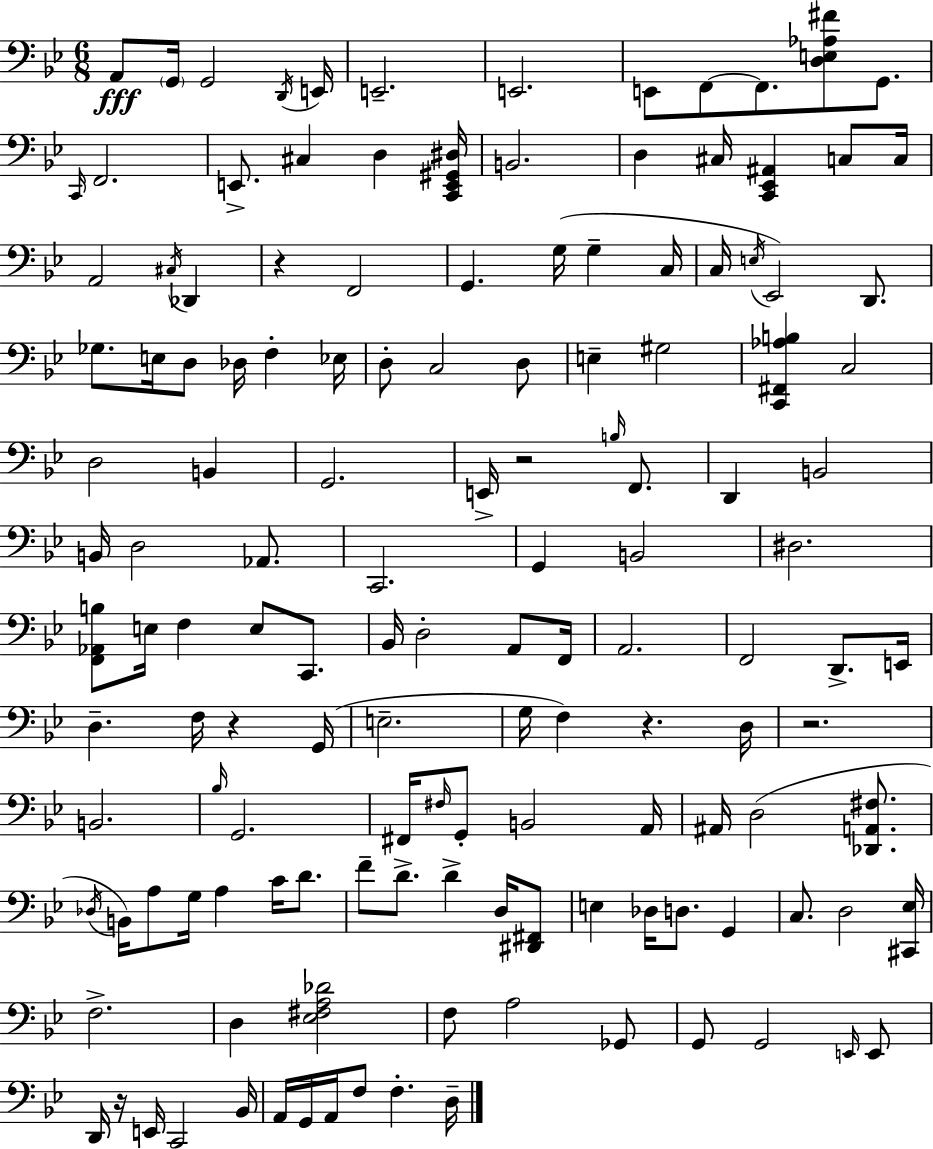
X:1
T:
M:6/8
L:1/8
K:Bb clef=bass
!fff!A,, G,,/2 G,,4 {/D,,/2} =E,,/2 | !tenuto!=E,,6 | =E,,6 | =E,, F,,- F,,3/2 [D,=E,_A,^F] G,,3/2 |
{C,,/2} F,,6 | !accent!=E,,3/2 ^C,2 D,2 [=C,,=E,,^G,,^D,]/2 | =B,,6 | D,2 ^C,/2 [=C,,E,,^A,,]2 =C, =C,/2 |
A,,4 {/^C,/2} _D,,2 | z2 F,,4 | G,,3 (G,/2 !tenuto!G,2 C,/2 | C,/2 {/=E,/2} _E,,4) D,,3/2 |
_G,3/2 =E,/2 D, _D,/2 .F,2 _E,/2 | .D, C,4 D, | !tenuto!=E,2 ^G,4 | [C,,^F,,_A,=B,]2 C,4 |
D,4 =B,,2 | G,,6 | !accent!=E,,/2 z4 {=B,/2} F,,3/2 | D,,2 =B,,4 |
=B,,/2 D,4 _A,,3/2 | C,,6 | G,,2 =B,,4 | ^D,6 |
[F,,_A,,=B,] =E,/2 F,2 =E, C,,3/2 | B,,/2 .D,4 A,, F,,/2 | A,,6 | F,,4 !accent!D,,3/2 =E,,/2 |
!tenuto!D,3 F,/2 z2 (G,,/2 | !tenuto!=E,6 | G,/2 F,2) z3 D,/2 | z6 |
=B,,6 | {B,/2} G,,6 | ^F,,/2 {^F,/2} .G,, =B,,4 A,,/2 | ^A,,/2 (D,4 [_D,,=A,,^F,]3/2 |
{/_D,/2} =B,,/2) A, G,/2 A,2 C/2 =D3/2 | !tenuto!F !accent!D3/2 !accent!D2 D,/2 [^D,,^F,,] | =E,2 _D,/2 =D,3/2 G,,2 | C,3/2 D,4 [^C,,E,]/2 |
!accent!F,6 | D,2 [E,^F,A,_D]4 | F, A,4 _G,, | G,, G,,4 {=E,,/2} =E,, |
D,,/2 z/2 =E,,/2 C,,4 B,,/2 | A,,/2 G,,/2 A,,/2 F, .F,3 !tenuto!D,/2 |]